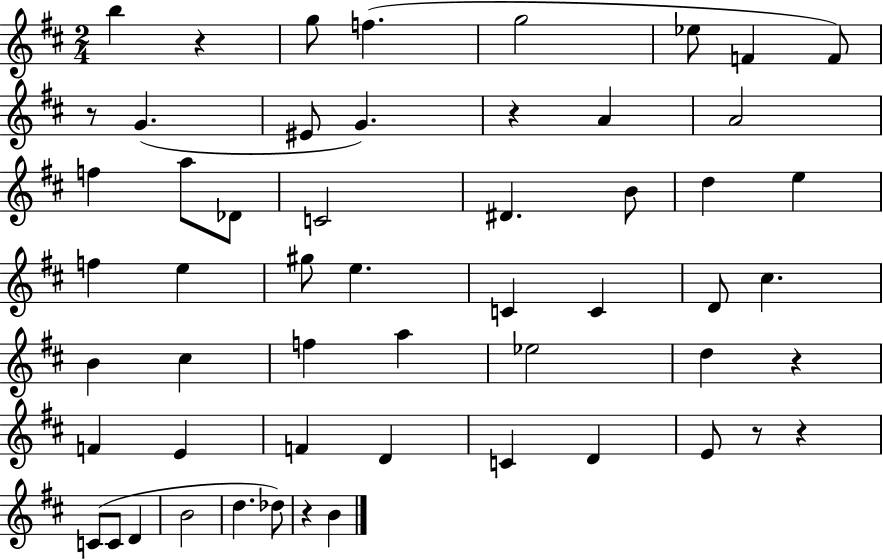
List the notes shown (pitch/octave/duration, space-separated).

B5/q R/q G5/e F5/q. G5/h Eb5/e F4/q F4/e R/e G4/q. E#4/e G4/q. R/q A4/q A4/h F5/q A5/e Db4/e C4/h D#4/q. B4/e D5/q E5/q F5/q E5/q G#5/e E5/q. C4/q C4/q D4/e C#5/q. B4/q C#5/q F5/q A5/q Eb5/h D5/q R/q F4/q E4/q F4/q D4/q C4/q D4/q E4/e R/e R/q C4/e C4/e D4/q B4/h D5/q. Db5/e R/q B4/q